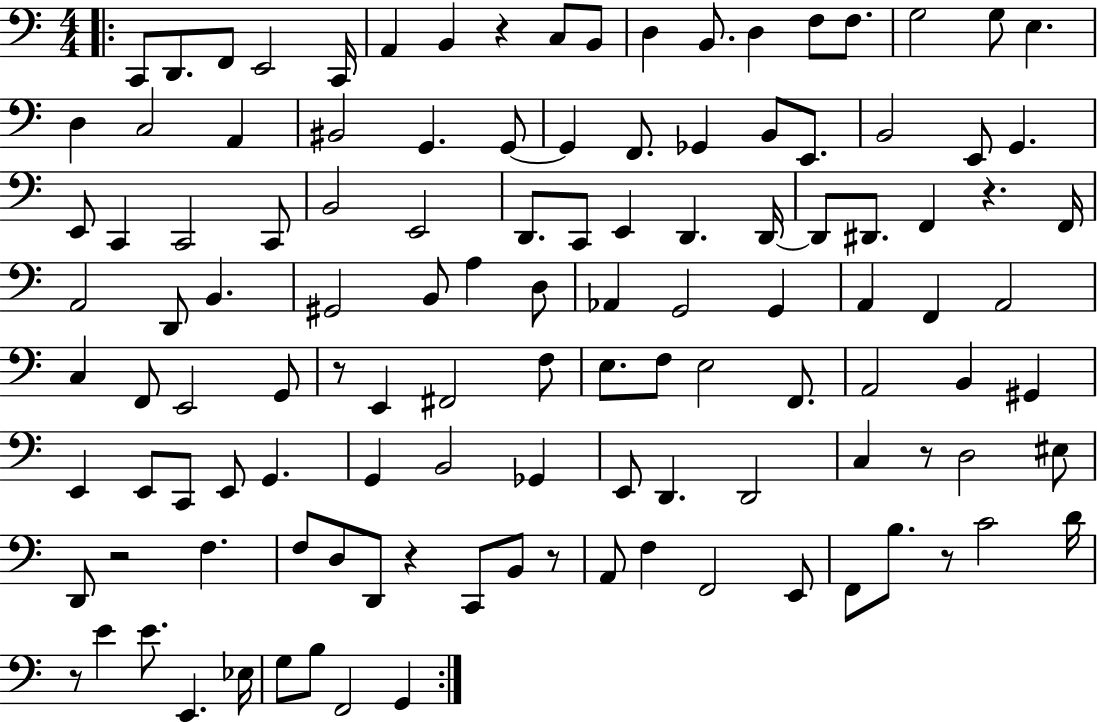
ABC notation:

X:1
T:
M:4/4
L:1/8
K:C clef=bass
|: C,, D,,3/2 F,, E,,4 C,,/2 | A,,2 B,,2 z2 C, B,, | D,2 B,,3/2 D,2 F, F,3/2 | G,4 G, E,3 |
D,2 C,4 A,,2 | ^B,,4 G,,3 G,,- | G,,2 F,,3/2 _G,,2 B,, E,,3/2 | B,,4 E,, G,,3 |
E,, C,,2 C,,4 C,, | B,,4 E,,4 | D,,3/2 C,, E,,2 D,,3 D,,/2- | D,, ^D,,3/2 F,,2 z3 F,,/2 |
A,,4 D,, B,,3 | ^G,,4 B,, A,2 D, | _A,,2 G,,4 G,,2 | A,,2 F,,2 A,,4 |
C,2 F,, E,,4 G,, | z E,,2 ^F,,4 =F, | E,3/2 F, E,4 F,,3/2 | A,,4 B,,2 ^G,,2 |
E,,2 E,, C,, E,, G,,3 | G,,2 B,,4 _G,,2 | E,, D,,3 D,,4 | C,2 z D,4 ^E, |
D,, z4 F,3 | F, D, D,, z2 C,, B,, z | A,, F,2 F,,4 E,, | F,, B,3/2 z C4 D/2 |
z E2 E3/2 E,,3 _E,/2 | G, B, F,,4 G,,2 :|